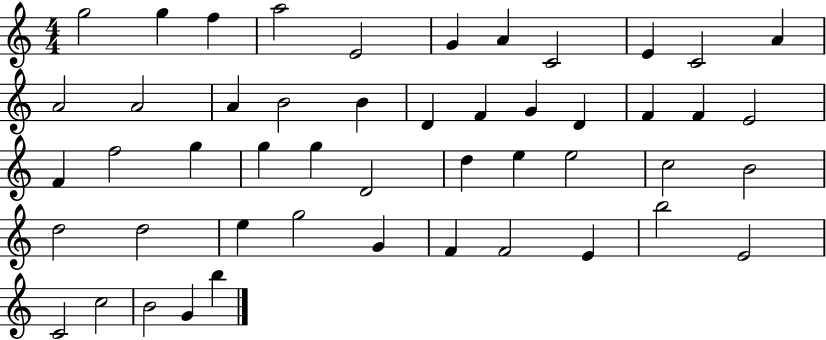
{
  \clef treble
  \numericTimeSignature
  \time 4/4
  \key c \major
  g''2 g''4 f''4 | a''2 e'2 | g'4 a'4 c'2 | e'4 c'2 a'4 | \break a'2 a'2 | a'4 b'2 b'4 | d'4 f'4 g'4 d'4 | f'4 f'4 e'2 | \break f'4 f''2 g''4 | g''4 g''4 d'2 | d''4 e''4 e''2 | c''2 b'2 | \break d''2 d''2 | e''4 g''2 g'4 | f'4 f'2 e'4 | b''2 e'2 | \break c'2 c''2 | b'2 g'4 b''4 | \bar "|."
}